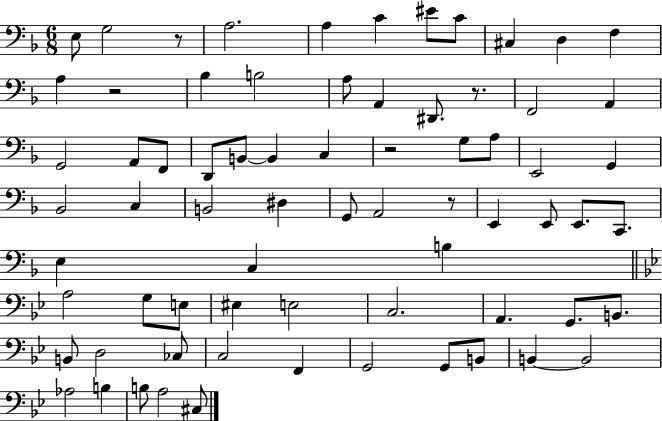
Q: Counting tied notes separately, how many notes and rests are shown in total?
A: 71